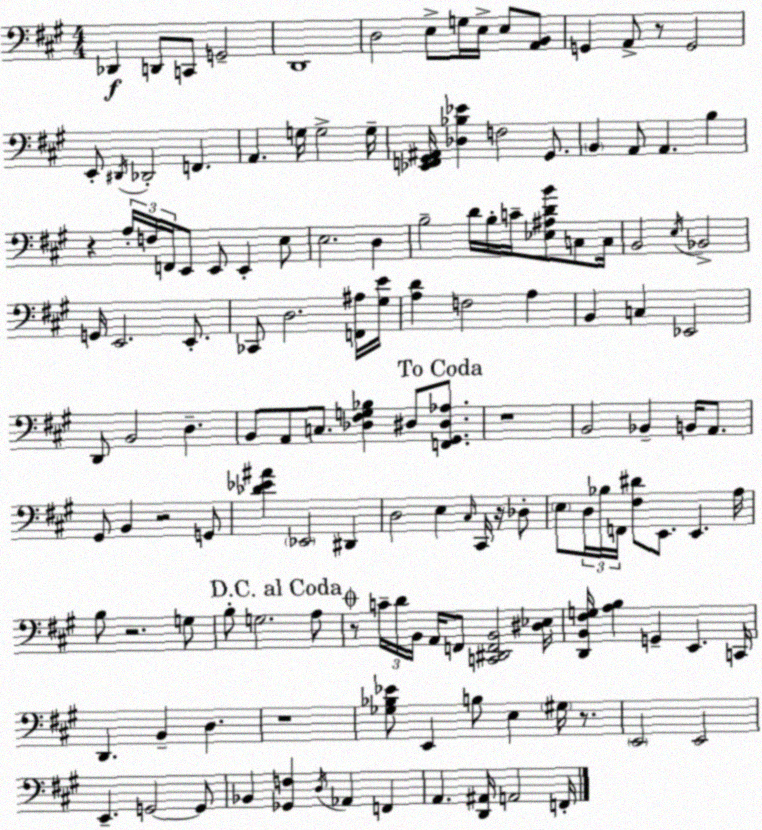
X:1
T:
M:4/4
L:1/8
K:A clef=bass
!f!_D,,2 =D,, =C,, !tenuto!=G,,4 | D,,8 | D,4 !accent!E, =G,/2 !accent!E,/2 E, [A,,B,,] | =G,,2 !accent!A,, z =G,,4 |
.E,, {/^D,,/2} ._D,,4 =F,,3 | A,,3 =G,/2 !accent!=G,4 !tenuto!=G,/2 | [_E,,=F,,G,,^A,,]/2 [_D,_B,_E]2 =F,4 G,,3/2 | B,,2 A,, A,,3 B,2 |
z2 (3.A,/2 =F,/2 =F,,/2 E,, E,, .E,,2 E, | E,6 D,2 | !tenuto!B,4 D/2 .B,/2 !tenuto!=C/2 [_E,^A,DB] =C, =C,/2 | B,,4 {/E,/2} !accent!_B,,4 |
=G,,/2 E,,6 .E,,3/2 | _C,, D,6 [=F,,^A,]/2 [G,E]/2 | [A,D]2 =F,4 A,2 | B,,2 =C,2 _E,,4 |
D,, B,,4 !tenuto!D,3 | B,, A,, =C,3/2 [_D,F,=G,_B,]2 ^D, [=F,,^G,,^D,_A,]3/2 "^To Coda"| z8 | B,,4 !tenuto!_B,,2 =B,,/2 A,,3/2 |
G,, B,,2 z4 =G,, | [_D_E^A]2 _E,,4 ^D,,2 | D,4 E,2 {C,/2} C,,/2 z/2 ._D, | E, (3D,/2 _B,/2 =F,,/2 [^F,^D] E,,3/2 E,,3 A,/2 |
B, z6 =G, | .B, =G,6 A, "^D.C. al Coda"| !coda!z (3!tenuto!=C/2 D/2 B,,/2 A,,/2 =F,, [=C,,^D,,=F,,B,,]4 [^D,_E,]/2 | [D,,B,,F,=G,]/2 [A,B,]2 !tenuto!=G,,2 E,,3 =C,,/2 |
D,,3 !tenuto!B,,2 D,3 | z8 | [_G,_B,_E] =E,,2 =B, =E,2 ^G,/2 z3/2 | E,,4 E,,4 |
!tenuto!E,,3 =G,,4- =G,, | _B,,2 [_G,,=F,]2 {/D,/2} _A,,2 =F,,2 | A,,3 [D,,^A,,]/2 =A,,4 .=F,,/2 |]